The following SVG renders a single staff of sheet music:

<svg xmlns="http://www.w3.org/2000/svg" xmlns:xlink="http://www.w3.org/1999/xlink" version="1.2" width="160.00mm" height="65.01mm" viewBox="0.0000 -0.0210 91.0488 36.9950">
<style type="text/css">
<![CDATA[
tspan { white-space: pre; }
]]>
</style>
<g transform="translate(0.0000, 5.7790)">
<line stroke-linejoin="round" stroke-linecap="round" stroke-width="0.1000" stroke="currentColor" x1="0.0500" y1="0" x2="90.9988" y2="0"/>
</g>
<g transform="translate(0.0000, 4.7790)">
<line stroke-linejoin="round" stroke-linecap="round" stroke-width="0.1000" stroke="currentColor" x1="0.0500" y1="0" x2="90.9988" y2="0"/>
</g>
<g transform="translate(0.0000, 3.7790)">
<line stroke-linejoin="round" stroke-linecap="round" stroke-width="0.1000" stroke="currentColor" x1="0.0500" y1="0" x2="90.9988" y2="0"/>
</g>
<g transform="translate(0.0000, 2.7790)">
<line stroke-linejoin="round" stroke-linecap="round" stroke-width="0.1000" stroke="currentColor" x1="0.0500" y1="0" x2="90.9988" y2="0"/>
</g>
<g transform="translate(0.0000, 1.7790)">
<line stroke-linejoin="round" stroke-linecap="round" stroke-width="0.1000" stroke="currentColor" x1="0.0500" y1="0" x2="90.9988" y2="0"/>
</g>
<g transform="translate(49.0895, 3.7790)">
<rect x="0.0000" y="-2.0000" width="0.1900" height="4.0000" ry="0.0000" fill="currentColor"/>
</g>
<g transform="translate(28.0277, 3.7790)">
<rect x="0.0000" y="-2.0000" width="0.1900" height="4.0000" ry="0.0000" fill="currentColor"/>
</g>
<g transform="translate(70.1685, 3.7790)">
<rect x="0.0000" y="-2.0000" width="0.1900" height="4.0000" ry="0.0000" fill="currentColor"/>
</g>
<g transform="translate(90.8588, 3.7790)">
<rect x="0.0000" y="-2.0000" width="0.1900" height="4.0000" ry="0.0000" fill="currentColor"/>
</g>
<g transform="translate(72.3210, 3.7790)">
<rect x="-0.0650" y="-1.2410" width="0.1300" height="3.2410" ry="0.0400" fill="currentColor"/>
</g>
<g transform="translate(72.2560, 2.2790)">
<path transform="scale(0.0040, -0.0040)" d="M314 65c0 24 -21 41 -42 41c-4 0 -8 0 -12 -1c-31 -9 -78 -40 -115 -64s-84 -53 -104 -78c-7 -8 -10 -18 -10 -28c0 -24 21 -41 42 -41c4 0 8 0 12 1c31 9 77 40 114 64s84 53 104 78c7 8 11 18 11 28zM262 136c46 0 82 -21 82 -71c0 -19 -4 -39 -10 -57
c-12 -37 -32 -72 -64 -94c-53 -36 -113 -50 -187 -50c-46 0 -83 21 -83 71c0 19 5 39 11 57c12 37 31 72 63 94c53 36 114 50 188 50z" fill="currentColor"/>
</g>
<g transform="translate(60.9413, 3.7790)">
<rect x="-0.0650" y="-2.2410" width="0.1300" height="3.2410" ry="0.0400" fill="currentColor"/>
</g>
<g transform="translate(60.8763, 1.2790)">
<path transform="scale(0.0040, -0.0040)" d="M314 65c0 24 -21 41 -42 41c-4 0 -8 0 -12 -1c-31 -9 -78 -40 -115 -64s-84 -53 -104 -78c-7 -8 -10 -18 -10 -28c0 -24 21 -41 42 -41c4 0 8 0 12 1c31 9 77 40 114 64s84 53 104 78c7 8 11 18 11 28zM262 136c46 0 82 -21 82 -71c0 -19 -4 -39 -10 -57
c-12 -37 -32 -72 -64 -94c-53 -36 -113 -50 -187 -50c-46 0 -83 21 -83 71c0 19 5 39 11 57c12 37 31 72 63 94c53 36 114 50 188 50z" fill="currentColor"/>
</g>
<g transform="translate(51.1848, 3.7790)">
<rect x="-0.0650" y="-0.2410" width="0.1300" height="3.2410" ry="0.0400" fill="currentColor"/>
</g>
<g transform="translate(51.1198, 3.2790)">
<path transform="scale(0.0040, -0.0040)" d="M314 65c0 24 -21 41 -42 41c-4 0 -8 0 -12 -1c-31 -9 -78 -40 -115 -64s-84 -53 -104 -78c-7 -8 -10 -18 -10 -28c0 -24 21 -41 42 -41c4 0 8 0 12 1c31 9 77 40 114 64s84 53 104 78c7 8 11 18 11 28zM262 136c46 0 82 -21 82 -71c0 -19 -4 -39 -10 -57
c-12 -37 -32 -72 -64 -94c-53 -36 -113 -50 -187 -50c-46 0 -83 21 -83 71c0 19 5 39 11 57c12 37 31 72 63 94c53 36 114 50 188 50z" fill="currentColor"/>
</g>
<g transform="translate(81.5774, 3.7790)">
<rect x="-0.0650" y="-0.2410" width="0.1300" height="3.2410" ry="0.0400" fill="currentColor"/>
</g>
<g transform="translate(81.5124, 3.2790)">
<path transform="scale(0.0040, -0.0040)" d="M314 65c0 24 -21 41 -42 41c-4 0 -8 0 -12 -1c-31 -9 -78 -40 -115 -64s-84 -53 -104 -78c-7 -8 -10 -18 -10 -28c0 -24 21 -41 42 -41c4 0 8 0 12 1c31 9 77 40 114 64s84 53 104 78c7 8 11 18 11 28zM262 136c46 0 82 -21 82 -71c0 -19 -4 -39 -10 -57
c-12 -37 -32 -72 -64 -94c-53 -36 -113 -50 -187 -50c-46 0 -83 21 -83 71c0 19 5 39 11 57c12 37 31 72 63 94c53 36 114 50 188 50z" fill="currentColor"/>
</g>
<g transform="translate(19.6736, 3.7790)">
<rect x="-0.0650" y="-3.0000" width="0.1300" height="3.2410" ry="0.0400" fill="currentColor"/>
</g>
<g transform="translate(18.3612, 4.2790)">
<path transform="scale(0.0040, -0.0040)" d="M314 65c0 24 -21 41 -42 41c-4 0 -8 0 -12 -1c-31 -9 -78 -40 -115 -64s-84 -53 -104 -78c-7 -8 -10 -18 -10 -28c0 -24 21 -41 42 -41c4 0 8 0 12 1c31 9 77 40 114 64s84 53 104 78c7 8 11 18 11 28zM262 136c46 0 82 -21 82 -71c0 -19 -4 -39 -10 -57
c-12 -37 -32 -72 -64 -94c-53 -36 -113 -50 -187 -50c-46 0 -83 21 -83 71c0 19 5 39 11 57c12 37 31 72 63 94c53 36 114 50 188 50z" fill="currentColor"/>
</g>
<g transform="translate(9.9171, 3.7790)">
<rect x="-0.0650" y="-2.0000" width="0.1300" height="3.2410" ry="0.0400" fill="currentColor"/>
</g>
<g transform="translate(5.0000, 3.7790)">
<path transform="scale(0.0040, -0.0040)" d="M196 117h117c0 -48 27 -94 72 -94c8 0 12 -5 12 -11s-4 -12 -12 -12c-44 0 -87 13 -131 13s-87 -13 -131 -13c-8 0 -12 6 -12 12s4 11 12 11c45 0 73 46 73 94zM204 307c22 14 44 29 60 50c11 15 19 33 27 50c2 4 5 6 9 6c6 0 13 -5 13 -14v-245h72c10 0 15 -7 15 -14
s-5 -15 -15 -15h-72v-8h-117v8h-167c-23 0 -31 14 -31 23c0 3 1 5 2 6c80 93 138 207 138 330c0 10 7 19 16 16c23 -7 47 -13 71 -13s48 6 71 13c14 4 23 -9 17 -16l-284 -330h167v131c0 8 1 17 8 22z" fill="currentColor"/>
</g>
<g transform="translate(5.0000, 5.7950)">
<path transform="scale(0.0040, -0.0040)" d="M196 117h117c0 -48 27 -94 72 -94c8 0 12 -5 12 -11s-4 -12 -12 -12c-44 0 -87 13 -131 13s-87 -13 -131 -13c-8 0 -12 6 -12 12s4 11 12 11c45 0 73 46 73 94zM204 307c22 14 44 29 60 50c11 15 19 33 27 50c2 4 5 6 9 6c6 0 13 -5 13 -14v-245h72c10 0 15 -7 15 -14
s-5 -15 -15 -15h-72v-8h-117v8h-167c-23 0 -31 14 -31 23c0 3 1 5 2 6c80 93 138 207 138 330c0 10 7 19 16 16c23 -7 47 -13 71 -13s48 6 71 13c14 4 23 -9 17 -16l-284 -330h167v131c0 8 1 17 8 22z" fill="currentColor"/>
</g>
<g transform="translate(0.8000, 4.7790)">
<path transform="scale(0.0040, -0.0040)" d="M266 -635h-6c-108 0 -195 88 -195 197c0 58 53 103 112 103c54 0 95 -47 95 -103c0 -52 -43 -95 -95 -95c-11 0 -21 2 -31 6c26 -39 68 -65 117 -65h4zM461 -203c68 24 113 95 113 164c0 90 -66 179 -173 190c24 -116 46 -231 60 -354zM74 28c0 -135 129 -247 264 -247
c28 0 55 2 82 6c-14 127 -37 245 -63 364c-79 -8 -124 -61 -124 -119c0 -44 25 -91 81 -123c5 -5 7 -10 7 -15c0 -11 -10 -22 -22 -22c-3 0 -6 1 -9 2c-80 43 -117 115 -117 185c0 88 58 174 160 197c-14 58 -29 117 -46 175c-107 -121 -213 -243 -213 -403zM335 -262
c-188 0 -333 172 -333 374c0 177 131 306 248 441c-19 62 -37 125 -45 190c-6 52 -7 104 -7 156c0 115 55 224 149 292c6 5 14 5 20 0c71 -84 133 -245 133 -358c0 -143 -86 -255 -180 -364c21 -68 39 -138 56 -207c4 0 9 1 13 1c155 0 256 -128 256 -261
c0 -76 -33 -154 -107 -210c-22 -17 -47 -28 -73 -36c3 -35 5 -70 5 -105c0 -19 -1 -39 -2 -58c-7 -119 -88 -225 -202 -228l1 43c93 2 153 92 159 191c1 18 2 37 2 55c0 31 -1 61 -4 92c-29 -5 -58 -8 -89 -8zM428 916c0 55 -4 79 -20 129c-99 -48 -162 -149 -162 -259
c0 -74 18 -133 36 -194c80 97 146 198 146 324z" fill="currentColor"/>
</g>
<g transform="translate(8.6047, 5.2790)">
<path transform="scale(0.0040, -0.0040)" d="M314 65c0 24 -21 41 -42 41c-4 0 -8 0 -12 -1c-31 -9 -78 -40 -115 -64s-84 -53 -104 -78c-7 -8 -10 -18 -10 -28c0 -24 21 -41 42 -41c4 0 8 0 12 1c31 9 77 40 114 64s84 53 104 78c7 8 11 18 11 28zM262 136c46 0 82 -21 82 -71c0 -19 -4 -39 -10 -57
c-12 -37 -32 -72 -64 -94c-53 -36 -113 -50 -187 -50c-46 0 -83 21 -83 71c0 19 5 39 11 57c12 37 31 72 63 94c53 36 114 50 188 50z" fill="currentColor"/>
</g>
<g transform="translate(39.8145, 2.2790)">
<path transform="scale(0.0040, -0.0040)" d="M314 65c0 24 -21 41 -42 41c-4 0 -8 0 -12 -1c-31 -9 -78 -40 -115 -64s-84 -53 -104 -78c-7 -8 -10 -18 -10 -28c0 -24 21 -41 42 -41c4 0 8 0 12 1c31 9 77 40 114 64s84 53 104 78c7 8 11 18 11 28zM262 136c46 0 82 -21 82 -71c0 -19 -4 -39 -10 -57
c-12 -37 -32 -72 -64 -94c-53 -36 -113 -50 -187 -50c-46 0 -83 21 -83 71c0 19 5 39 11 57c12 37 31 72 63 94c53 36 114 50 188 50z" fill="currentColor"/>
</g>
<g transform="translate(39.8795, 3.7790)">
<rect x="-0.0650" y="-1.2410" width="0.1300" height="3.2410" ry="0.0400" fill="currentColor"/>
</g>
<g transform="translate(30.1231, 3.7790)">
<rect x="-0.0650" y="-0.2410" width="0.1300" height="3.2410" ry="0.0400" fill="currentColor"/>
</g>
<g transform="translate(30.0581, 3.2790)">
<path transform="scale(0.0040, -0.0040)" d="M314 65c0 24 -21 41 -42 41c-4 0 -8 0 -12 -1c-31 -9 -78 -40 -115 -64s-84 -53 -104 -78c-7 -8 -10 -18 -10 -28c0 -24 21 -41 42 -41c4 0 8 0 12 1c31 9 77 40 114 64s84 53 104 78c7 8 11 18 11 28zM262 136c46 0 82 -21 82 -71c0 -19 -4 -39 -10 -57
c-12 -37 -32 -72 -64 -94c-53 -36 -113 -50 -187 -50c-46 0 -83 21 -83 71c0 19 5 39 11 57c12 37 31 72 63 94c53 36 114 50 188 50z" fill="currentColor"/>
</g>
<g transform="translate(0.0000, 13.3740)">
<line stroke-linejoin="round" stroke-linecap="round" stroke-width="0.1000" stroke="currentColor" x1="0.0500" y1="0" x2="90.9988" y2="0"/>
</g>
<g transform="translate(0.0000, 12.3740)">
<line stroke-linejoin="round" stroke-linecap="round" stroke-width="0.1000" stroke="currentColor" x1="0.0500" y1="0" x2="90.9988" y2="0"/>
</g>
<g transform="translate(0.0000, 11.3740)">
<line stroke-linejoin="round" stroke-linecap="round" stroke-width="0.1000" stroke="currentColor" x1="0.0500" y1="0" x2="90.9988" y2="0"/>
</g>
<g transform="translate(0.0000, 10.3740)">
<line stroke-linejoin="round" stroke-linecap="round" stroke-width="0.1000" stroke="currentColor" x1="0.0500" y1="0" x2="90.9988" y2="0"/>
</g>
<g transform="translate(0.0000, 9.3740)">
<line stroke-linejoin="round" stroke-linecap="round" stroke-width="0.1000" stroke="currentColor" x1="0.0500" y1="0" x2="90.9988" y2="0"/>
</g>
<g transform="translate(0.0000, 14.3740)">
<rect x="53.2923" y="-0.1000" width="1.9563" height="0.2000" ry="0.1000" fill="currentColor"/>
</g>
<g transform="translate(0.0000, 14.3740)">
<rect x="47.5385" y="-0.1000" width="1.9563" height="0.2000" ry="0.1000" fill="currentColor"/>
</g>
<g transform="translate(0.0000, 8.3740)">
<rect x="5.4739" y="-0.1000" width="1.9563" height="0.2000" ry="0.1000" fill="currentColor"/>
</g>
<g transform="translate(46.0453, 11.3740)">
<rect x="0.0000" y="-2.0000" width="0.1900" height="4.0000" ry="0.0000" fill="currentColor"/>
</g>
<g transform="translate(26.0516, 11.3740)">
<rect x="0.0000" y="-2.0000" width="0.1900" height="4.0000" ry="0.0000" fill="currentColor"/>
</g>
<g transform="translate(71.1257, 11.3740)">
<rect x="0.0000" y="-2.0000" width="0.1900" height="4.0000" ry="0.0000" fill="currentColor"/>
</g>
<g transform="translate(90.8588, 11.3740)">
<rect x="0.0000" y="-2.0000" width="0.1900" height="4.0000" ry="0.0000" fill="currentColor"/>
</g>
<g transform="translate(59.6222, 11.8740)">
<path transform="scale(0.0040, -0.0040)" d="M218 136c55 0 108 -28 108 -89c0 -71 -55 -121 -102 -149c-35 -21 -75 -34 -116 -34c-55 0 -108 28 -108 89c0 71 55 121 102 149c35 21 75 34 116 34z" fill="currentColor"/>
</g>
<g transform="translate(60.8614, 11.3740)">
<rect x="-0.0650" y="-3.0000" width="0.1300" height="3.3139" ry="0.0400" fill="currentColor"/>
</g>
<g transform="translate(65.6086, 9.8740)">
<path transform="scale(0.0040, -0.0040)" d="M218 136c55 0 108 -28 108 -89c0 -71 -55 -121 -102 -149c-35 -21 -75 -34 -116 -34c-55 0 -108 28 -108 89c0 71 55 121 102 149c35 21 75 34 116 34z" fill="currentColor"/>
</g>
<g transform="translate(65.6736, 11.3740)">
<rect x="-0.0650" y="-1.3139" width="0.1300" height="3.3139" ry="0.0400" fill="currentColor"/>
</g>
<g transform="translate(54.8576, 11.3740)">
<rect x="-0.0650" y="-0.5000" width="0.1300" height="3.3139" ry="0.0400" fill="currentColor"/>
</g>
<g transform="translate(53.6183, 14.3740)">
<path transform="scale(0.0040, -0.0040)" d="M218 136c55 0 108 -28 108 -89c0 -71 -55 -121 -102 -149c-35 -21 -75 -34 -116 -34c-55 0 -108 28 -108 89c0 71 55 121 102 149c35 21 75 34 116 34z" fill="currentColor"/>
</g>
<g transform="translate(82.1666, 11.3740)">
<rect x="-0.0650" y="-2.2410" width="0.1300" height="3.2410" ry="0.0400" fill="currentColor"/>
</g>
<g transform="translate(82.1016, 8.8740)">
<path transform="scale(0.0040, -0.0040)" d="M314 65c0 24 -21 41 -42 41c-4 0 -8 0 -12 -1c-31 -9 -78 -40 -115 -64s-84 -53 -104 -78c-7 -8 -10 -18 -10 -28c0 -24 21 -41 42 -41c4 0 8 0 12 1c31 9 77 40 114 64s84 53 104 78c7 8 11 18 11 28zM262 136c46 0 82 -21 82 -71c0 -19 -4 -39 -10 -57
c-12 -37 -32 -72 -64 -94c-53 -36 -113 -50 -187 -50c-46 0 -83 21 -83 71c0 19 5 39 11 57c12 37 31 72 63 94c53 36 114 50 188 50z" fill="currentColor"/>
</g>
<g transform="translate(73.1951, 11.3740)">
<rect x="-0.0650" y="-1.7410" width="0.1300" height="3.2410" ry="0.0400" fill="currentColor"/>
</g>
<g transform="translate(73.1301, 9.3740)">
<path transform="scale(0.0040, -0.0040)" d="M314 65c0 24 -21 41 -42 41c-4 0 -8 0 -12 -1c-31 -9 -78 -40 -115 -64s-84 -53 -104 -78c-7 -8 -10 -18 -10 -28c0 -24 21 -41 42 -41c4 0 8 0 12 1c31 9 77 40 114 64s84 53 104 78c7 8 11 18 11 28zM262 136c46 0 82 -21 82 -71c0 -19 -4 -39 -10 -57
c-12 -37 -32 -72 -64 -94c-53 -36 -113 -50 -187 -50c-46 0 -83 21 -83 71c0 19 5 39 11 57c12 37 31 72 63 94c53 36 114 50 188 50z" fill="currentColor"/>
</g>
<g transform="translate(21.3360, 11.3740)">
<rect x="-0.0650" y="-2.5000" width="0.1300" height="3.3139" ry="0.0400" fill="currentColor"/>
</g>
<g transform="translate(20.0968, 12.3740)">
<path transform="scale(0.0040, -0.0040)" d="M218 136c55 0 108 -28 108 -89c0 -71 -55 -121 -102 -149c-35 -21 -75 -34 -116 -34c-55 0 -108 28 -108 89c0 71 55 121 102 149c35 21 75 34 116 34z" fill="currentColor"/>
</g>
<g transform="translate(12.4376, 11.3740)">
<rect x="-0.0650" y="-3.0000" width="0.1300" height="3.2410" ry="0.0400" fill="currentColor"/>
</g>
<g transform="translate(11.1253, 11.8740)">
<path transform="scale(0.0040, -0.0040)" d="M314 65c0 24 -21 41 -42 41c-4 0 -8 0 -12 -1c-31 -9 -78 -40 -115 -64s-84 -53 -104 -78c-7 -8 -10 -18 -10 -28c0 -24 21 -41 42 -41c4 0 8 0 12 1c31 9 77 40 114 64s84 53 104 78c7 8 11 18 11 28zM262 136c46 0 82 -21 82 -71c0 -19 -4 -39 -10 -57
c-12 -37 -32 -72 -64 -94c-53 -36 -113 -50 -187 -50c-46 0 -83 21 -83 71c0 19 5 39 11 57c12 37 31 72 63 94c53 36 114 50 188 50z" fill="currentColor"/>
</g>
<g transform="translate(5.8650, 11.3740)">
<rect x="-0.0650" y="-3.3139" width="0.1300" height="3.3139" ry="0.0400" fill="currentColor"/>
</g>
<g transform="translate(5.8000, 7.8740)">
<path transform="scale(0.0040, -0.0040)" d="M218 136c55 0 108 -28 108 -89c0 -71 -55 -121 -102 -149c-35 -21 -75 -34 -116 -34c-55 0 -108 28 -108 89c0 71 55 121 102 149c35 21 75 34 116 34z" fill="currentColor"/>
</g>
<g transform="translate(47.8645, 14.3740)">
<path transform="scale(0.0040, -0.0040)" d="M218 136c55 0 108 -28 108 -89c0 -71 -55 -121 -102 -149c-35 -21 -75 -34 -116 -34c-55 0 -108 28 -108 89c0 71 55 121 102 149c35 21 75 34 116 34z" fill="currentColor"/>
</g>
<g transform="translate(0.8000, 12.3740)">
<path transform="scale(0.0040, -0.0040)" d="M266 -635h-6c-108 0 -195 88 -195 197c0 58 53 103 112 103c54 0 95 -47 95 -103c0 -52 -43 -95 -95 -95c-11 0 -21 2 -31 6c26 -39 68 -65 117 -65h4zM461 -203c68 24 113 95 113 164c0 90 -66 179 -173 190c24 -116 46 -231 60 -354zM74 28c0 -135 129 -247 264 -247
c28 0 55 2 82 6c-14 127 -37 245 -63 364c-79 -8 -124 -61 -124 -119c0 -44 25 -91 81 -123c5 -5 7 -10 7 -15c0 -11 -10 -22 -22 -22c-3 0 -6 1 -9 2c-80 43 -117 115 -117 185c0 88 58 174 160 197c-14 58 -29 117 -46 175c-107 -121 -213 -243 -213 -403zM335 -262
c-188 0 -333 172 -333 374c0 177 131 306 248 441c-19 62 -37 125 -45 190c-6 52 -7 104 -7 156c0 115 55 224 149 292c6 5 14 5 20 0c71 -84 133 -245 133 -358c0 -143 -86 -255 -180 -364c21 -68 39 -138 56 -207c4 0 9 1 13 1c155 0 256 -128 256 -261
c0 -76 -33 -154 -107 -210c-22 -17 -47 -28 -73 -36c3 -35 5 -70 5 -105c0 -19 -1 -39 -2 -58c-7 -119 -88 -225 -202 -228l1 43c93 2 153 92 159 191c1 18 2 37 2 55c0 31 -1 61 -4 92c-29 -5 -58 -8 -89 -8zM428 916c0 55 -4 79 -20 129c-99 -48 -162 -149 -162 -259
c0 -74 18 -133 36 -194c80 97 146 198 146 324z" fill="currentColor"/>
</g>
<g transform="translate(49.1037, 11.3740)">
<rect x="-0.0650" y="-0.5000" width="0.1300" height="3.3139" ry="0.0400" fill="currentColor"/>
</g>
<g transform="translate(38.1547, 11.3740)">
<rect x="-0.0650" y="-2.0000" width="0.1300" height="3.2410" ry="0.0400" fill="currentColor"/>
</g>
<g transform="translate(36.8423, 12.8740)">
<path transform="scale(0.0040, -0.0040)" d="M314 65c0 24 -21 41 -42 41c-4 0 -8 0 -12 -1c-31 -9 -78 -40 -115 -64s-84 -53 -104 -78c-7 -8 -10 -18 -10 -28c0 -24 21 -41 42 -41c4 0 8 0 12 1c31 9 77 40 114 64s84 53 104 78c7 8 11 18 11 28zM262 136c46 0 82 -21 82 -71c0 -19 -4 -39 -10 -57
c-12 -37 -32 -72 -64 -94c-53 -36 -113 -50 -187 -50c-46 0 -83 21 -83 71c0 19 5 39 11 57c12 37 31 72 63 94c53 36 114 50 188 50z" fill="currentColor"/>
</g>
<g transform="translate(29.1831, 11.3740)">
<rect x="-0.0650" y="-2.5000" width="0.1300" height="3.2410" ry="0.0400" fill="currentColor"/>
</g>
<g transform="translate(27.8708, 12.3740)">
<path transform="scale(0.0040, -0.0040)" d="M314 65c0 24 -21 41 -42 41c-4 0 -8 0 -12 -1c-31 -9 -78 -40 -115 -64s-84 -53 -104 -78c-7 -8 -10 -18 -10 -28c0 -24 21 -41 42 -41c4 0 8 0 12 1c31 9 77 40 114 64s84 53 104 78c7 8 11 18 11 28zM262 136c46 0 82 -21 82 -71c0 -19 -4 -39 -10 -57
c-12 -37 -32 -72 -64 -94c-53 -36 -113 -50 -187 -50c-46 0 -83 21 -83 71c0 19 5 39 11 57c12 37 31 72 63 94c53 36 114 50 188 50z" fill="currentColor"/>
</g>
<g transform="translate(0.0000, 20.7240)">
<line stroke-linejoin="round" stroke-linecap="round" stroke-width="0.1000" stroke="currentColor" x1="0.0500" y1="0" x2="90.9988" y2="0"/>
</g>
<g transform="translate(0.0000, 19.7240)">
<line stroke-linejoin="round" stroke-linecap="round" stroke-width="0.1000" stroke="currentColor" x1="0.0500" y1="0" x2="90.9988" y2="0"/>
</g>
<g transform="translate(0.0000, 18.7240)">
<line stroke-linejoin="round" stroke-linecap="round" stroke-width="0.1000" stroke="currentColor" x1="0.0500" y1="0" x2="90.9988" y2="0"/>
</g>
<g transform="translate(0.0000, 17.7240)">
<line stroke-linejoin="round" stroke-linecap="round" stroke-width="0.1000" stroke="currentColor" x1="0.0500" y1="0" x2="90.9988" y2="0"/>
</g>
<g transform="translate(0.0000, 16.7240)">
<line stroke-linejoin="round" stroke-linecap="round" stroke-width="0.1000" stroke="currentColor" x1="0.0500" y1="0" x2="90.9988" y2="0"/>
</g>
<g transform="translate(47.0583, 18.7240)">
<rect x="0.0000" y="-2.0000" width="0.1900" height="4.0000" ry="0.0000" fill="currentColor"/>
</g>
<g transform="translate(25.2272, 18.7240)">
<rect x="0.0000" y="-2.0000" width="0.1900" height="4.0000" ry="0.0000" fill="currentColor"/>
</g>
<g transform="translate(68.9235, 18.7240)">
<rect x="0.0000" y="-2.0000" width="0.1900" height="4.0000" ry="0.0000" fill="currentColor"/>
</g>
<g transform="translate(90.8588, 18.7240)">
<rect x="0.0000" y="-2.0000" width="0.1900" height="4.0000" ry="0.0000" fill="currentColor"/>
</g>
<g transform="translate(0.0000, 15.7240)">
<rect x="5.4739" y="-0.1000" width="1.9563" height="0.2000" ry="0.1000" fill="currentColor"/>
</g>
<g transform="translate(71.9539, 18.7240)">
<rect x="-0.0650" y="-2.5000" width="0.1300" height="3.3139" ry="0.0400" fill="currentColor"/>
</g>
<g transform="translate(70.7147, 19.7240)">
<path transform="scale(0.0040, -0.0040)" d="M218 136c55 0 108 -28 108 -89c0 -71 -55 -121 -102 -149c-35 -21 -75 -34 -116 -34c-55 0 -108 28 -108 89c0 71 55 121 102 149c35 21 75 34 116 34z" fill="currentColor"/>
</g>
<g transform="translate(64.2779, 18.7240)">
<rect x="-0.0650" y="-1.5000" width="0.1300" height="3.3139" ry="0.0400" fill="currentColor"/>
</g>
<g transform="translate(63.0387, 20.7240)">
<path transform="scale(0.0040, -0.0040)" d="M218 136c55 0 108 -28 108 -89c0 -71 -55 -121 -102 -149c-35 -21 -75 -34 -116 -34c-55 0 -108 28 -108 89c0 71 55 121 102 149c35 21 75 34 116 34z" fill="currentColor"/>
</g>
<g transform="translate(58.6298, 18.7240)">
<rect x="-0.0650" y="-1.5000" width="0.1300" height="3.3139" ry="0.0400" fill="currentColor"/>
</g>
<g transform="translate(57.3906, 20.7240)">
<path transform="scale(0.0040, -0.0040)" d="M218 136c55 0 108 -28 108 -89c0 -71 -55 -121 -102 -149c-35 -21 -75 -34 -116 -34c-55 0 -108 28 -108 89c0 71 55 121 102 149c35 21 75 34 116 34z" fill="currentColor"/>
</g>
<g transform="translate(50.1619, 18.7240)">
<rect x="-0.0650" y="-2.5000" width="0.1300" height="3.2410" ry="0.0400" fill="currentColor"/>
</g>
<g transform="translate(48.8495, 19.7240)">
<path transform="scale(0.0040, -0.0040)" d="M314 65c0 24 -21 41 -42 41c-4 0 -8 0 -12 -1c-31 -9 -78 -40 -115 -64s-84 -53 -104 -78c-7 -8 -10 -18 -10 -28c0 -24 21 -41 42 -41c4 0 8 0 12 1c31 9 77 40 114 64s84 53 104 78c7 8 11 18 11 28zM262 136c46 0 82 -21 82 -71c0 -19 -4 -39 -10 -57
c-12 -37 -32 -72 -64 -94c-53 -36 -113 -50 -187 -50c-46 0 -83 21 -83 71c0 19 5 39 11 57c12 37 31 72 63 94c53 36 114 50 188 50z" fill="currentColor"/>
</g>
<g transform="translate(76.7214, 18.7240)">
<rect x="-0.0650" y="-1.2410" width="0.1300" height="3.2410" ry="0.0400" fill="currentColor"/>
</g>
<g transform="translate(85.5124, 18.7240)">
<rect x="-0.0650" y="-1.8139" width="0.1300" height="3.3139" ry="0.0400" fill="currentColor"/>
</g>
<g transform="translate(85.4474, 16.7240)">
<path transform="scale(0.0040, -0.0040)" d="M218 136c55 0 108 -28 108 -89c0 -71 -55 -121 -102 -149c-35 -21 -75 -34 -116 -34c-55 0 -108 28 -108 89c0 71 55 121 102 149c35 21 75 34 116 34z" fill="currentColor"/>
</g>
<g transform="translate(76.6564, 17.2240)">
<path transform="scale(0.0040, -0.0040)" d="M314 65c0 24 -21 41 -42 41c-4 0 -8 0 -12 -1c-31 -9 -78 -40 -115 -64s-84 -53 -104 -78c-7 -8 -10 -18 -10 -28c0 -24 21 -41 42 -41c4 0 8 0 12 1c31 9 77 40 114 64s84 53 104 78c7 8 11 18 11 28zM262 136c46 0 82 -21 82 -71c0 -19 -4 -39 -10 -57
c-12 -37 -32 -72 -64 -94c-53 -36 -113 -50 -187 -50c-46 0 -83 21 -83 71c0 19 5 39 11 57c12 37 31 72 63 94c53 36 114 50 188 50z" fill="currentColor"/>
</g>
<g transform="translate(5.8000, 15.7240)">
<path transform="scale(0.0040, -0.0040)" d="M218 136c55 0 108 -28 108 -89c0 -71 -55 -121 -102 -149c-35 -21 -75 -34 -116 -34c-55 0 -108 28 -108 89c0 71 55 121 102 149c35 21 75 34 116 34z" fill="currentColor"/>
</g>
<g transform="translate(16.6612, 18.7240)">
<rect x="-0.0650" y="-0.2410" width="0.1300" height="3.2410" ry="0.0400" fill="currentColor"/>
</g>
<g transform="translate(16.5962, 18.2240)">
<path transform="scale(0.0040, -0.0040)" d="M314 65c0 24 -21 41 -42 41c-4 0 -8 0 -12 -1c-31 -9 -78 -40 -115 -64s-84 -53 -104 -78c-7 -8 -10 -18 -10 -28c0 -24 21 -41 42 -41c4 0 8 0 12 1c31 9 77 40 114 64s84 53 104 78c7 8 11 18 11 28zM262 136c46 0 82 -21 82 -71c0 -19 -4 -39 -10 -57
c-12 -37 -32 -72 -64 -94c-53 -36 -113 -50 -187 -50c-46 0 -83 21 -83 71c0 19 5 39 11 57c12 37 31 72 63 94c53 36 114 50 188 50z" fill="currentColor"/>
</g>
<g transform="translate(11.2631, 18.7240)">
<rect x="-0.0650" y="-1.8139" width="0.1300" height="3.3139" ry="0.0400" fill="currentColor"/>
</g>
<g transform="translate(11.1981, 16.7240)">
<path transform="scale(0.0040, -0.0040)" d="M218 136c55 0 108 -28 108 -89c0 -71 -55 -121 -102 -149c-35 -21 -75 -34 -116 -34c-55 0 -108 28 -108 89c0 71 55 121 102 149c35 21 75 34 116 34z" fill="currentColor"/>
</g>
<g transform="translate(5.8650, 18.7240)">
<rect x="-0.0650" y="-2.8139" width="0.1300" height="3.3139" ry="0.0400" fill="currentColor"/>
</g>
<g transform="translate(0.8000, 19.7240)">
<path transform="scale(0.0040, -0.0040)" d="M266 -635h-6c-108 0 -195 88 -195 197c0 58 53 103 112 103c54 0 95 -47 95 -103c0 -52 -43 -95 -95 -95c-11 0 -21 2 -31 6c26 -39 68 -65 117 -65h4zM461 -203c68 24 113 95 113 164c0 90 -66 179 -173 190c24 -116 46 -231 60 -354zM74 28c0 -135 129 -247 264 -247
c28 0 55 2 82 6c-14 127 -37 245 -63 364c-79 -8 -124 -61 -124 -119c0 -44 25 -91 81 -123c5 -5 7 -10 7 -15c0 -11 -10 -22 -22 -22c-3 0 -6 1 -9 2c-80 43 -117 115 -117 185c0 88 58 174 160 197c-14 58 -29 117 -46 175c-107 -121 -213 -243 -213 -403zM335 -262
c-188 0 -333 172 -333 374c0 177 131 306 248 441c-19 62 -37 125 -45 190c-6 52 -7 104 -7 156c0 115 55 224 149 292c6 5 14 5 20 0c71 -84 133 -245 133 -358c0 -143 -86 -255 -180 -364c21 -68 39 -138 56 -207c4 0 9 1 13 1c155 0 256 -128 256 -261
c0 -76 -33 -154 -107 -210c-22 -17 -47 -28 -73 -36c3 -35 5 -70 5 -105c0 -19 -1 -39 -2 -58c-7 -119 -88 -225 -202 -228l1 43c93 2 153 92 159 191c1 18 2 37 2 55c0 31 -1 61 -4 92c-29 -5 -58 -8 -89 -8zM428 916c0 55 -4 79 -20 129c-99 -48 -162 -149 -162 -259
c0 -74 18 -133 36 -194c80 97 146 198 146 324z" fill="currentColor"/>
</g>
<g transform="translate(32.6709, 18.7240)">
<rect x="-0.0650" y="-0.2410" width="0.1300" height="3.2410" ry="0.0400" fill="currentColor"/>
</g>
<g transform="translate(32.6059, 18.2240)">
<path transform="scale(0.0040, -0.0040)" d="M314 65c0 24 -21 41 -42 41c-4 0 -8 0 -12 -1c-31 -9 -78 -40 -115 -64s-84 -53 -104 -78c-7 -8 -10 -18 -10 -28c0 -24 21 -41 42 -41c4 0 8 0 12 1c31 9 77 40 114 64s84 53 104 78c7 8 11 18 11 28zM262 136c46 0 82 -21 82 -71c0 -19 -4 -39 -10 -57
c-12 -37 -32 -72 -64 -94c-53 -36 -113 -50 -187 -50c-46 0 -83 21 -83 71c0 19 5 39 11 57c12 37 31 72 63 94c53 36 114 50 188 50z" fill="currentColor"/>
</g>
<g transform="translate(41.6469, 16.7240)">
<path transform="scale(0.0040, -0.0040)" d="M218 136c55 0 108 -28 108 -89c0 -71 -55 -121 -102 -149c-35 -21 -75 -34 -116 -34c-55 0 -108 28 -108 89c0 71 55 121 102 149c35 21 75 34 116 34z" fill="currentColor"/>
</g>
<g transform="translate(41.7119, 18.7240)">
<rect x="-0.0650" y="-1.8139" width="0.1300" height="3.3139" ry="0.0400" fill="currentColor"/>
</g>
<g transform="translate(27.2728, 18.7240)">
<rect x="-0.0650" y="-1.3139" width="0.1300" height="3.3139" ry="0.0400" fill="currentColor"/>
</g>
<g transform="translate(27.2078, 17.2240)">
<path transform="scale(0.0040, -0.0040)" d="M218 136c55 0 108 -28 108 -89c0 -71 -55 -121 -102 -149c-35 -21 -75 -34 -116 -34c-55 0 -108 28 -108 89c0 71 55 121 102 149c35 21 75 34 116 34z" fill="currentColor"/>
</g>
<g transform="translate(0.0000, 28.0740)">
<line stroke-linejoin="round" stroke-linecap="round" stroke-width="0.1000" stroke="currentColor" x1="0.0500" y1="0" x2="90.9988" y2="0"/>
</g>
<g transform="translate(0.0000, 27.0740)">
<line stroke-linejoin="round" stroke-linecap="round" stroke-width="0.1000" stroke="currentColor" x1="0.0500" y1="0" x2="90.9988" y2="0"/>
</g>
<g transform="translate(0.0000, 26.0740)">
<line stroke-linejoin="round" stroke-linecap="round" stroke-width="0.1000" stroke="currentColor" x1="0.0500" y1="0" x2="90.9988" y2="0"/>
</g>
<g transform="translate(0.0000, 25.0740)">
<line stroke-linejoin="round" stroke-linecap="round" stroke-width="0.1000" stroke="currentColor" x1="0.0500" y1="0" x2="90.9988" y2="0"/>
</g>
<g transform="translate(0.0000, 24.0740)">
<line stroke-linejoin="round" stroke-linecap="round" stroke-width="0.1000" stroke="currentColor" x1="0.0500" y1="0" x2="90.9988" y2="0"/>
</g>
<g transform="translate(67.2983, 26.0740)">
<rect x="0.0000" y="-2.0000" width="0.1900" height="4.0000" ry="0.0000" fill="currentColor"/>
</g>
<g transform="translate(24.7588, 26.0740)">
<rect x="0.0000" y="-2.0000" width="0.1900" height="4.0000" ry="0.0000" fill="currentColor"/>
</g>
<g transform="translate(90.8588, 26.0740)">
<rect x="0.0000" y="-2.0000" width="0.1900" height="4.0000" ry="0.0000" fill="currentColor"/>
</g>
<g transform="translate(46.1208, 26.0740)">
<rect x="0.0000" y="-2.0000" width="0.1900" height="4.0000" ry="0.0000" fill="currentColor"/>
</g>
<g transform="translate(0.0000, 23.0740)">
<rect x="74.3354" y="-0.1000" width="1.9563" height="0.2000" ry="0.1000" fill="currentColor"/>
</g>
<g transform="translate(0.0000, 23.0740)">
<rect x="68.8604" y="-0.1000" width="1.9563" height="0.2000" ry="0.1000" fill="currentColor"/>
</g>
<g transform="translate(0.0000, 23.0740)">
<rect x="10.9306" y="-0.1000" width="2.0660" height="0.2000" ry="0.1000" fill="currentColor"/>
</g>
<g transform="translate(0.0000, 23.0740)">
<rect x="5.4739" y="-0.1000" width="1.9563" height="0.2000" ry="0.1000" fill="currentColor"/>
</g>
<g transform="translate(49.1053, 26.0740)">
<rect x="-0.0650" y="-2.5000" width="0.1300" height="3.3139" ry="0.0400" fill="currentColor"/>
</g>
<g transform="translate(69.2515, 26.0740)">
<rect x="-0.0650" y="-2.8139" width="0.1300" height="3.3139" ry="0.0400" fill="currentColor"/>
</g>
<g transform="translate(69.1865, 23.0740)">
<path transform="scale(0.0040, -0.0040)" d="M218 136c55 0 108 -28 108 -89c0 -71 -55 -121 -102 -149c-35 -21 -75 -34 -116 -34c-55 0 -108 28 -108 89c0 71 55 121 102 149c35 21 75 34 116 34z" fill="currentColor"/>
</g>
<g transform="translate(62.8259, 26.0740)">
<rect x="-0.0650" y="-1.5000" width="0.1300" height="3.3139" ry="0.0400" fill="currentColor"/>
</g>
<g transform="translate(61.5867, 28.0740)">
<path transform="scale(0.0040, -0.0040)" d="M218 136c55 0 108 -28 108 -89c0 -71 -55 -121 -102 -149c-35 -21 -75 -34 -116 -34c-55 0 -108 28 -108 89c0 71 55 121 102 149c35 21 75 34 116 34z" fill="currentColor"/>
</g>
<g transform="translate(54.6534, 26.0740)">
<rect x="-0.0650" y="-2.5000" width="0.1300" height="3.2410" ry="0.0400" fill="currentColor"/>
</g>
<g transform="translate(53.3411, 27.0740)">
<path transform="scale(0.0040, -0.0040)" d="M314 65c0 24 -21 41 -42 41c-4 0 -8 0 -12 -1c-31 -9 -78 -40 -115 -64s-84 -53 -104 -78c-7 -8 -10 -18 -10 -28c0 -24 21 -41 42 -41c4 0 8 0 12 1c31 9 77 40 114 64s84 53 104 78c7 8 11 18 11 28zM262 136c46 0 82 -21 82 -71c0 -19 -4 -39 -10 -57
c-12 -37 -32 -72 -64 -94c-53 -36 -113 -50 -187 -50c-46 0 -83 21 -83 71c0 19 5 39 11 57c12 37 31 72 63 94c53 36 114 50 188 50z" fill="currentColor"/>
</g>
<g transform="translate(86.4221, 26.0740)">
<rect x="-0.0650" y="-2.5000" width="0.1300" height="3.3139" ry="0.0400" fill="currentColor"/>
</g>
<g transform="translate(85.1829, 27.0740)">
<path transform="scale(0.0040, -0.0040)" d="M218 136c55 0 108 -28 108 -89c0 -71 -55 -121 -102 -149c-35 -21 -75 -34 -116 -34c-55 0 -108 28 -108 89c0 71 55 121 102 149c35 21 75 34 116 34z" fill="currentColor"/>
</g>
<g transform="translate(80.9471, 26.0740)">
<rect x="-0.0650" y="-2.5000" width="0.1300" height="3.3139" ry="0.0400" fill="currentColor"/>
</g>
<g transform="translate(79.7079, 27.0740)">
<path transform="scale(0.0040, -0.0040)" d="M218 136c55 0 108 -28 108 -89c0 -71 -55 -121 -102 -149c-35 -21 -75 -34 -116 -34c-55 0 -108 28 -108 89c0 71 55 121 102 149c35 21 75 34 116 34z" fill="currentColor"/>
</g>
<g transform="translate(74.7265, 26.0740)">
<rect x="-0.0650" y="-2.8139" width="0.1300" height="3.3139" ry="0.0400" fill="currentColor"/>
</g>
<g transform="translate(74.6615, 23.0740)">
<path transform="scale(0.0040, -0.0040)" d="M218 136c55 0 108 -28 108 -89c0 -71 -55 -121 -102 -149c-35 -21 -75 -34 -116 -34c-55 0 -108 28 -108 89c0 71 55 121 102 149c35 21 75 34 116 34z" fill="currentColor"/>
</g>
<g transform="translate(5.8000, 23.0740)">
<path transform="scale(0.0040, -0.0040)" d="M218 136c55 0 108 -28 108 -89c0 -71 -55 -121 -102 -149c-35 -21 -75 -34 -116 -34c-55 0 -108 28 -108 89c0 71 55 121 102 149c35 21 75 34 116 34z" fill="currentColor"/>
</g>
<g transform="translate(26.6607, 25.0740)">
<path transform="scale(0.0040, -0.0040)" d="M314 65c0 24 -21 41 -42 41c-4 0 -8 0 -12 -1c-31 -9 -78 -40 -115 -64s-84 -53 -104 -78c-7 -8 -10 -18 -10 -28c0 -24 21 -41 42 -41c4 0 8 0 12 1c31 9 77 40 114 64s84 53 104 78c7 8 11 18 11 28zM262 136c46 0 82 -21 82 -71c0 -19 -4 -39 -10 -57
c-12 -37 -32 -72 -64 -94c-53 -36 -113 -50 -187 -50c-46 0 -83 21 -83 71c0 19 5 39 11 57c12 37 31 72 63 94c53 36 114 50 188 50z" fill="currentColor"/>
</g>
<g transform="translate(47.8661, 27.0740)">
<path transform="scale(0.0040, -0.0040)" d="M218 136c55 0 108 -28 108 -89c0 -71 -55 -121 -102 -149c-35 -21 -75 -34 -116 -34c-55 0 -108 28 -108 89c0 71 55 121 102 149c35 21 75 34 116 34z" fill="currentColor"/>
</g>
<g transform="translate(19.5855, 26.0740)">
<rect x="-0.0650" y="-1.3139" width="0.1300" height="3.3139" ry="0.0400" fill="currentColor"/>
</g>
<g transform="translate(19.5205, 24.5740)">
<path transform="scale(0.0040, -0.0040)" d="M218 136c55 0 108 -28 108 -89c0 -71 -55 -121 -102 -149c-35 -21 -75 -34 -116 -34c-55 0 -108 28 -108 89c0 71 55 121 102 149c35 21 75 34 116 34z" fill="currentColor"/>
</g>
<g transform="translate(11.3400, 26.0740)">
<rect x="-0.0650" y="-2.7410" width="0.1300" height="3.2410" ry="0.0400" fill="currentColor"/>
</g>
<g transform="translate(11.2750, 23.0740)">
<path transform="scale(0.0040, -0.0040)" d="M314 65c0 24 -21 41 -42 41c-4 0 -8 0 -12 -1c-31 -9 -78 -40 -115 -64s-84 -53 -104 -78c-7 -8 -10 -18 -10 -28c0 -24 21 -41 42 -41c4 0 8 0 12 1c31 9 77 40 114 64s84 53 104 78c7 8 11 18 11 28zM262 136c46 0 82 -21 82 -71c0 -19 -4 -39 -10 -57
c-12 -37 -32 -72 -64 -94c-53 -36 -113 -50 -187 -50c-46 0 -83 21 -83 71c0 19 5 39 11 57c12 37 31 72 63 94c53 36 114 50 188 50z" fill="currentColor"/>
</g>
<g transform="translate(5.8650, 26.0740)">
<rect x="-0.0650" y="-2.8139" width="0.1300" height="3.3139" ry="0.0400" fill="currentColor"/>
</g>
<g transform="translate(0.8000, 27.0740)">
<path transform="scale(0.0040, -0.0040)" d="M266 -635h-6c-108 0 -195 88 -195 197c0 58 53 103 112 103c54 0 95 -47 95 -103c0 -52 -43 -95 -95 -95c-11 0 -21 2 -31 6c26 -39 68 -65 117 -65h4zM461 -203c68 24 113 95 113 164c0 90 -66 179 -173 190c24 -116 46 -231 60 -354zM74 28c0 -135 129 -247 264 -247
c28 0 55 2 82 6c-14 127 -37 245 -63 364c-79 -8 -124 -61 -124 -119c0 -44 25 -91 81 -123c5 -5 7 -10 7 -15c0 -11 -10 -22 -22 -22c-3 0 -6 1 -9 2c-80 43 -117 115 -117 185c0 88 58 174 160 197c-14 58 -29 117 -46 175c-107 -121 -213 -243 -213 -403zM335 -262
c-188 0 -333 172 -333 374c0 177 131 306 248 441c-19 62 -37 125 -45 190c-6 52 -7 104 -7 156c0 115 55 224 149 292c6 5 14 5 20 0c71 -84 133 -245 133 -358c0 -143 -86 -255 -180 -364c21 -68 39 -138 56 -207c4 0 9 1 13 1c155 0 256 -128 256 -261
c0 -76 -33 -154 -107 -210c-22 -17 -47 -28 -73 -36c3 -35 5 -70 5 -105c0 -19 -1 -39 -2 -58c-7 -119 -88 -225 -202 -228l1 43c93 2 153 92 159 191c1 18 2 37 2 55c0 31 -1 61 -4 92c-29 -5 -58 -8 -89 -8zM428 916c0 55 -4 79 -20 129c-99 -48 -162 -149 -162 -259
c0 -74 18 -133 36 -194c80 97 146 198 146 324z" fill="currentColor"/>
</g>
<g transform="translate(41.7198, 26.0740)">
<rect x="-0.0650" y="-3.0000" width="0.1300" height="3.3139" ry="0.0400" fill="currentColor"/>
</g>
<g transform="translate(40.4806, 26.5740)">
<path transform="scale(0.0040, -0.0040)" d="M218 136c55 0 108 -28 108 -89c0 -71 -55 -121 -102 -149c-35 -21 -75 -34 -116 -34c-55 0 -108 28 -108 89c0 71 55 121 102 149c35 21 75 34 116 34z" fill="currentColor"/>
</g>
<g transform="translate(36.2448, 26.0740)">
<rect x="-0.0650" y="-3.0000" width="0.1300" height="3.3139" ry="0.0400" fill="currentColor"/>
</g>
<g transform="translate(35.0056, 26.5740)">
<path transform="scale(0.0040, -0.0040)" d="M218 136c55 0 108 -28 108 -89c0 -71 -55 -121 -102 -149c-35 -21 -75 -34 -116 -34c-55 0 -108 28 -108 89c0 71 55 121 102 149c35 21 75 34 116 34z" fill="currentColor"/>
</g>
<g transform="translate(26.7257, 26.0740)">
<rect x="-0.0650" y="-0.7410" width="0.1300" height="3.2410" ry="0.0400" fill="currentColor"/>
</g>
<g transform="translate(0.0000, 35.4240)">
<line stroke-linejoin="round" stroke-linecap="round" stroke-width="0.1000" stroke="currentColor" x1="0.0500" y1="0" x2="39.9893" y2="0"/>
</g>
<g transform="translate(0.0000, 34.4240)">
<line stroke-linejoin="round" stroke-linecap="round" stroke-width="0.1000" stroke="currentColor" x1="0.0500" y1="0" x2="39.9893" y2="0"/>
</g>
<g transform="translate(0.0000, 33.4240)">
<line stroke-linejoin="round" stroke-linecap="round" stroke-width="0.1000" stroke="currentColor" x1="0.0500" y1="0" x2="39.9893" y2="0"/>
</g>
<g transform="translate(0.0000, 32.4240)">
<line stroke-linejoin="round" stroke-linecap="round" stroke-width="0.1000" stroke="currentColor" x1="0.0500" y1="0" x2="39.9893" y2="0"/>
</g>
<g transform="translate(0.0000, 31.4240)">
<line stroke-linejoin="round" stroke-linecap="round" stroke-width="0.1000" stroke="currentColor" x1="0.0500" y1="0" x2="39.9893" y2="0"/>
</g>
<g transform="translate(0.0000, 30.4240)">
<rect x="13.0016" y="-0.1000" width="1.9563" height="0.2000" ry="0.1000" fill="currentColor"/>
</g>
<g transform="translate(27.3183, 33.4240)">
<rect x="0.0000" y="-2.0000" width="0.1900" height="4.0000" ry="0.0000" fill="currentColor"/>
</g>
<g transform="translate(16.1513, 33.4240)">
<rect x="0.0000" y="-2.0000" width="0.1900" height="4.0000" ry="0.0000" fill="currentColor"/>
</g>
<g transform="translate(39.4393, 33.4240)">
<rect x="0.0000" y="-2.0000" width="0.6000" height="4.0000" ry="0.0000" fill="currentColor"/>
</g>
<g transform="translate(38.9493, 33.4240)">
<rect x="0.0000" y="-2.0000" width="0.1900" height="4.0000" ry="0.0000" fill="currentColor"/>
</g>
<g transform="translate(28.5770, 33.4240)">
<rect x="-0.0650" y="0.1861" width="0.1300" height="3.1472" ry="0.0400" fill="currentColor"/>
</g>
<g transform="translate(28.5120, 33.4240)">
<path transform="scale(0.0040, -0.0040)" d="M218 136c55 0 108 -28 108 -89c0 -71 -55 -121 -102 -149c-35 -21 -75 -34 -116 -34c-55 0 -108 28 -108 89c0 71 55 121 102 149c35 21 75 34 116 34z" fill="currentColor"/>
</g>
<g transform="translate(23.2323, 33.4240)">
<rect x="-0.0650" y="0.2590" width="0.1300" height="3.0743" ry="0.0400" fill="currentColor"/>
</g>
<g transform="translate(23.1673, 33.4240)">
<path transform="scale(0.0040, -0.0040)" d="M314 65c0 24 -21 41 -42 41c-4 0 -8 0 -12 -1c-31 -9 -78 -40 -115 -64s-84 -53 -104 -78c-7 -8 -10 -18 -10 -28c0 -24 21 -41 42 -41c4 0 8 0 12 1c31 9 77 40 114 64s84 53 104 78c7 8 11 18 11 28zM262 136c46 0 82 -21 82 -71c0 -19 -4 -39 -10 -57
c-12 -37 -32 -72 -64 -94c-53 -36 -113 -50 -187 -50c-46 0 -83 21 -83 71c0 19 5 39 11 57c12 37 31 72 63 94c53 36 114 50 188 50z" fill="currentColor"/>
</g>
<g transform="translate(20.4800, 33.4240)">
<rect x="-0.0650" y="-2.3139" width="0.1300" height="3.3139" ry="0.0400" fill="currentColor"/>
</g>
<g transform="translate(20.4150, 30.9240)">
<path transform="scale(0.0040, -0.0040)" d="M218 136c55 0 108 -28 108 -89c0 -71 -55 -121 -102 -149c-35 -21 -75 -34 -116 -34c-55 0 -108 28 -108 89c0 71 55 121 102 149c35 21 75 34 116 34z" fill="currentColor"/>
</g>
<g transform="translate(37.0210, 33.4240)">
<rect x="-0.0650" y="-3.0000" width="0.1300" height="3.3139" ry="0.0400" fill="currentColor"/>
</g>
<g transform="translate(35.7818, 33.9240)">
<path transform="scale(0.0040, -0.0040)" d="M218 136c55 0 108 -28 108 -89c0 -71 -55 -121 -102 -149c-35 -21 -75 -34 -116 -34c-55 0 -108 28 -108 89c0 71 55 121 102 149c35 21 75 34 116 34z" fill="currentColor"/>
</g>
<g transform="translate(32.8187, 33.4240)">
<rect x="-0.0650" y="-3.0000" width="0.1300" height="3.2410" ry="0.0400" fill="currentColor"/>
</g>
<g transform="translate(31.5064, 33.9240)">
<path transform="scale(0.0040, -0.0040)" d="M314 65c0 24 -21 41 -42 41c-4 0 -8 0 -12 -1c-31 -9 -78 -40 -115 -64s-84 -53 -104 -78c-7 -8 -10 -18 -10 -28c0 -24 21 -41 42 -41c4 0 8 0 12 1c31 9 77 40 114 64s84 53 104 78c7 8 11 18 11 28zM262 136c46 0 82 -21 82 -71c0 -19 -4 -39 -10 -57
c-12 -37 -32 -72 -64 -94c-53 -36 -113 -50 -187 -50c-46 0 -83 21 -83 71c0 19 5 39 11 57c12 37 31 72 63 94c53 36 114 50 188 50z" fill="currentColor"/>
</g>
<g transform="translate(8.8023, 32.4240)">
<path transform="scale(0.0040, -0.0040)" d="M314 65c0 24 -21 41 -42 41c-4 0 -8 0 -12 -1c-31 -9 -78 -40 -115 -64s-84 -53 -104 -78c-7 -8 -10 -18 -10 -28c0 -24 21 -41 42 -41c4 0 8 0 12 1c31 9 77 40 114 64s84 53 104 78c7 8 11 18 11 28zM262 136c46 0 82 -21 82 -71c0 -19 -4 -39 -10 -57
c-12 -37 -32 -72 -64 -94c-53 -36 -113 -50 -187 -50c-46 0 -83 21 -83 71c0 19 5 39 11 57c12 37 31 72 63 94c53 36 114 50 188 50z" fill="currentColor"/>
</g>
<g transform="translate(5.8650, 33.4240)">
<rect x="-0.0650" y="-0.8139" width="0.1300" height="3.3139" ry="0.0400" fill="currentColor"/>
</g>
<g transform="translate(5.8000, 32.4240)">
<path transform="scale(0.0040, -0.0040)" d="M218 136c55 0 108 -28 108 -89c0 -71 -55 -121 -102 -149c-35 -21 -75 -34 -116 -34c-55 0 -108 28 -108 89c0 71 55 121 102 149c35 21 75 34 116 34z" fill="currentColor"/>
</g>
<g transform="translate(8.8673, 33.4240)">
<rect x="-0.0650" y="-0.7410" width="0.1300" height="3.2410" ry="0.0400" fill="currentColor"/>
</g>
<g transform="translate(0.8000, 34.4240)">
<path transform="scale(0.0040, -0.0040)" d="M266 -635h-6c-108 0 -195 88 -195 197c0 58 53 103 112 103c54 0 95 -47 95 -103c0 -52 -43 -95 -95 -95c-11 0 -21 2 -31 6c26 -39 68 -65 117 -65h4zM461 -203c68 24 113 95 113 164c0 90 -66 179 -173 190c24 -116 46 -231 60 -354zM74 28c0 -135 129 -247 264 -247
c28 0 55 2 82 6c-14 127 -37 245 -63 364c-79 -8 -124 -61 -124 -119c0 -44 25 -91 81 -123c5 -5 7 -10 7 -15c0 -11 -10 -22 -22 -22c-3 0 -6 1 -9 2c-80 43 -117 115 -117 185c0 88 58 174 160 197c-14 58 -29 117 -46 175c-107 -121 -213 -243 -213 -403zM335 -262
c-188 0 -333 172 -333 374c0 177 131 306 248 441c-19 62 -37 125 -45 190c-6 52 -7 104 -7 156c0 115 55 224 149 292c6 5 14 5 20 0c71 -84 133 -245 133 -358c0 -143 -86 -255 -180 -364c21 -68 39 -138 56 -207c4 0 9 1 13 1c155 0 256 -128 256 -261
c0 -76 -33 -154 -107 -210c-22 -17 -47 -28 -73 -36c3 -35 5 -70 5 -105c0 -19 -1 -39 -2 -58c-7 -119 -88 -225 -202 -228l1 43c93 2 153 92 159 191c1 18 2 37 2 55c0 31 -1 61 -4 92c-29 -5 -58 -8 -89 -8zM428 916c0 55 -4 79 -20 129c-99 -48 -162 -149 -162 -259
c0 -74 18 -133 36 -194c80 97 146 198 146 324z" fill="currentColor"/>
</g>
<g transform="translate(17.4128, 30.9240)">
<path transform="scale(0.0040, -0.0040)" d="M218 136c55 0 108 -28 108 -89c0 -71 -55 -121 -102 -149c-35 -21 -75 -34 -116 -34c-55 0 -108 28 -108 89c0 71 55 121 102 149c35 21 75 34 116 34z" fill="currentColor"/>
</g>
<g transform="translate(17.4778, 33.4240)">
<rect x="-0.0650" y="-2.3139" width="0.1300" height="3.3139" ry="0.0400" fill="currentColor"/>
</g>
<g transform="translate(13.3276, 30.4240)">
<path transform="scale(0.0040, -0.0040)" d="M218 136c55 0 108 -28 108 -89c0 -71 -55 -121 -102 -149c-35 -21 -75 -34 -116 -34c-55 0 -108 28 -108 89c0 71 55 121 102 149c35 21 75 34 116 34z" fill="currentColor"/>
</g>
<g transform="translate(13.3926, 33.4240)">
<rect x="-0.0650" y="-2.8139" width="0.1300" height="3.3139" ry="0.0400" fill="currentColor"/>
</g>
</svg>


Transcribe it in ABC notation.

X:1
T:
M:4/4
L:1/8
K:C
F4 A4 | c4 e4 | c4 g4 | e4 c4 |
b2 A4 G2 | G4 F4 | C2 C2 A2 e2 | f4 g4 |
a2 f2 c4 | e2 c4 f2 | G4 E2 E2 | G2 e4 f2 |
a2 a4 e2 | d4 A2 A2 | G2 G4 E2 | a2 a2 G2 G2 |
d2 d4 a2 | g2 g2 B4 | B2 A4 A2 |]